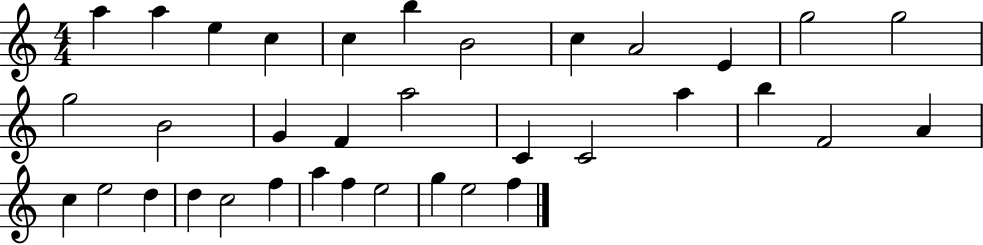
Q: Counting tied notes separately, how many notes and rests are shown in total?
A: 35